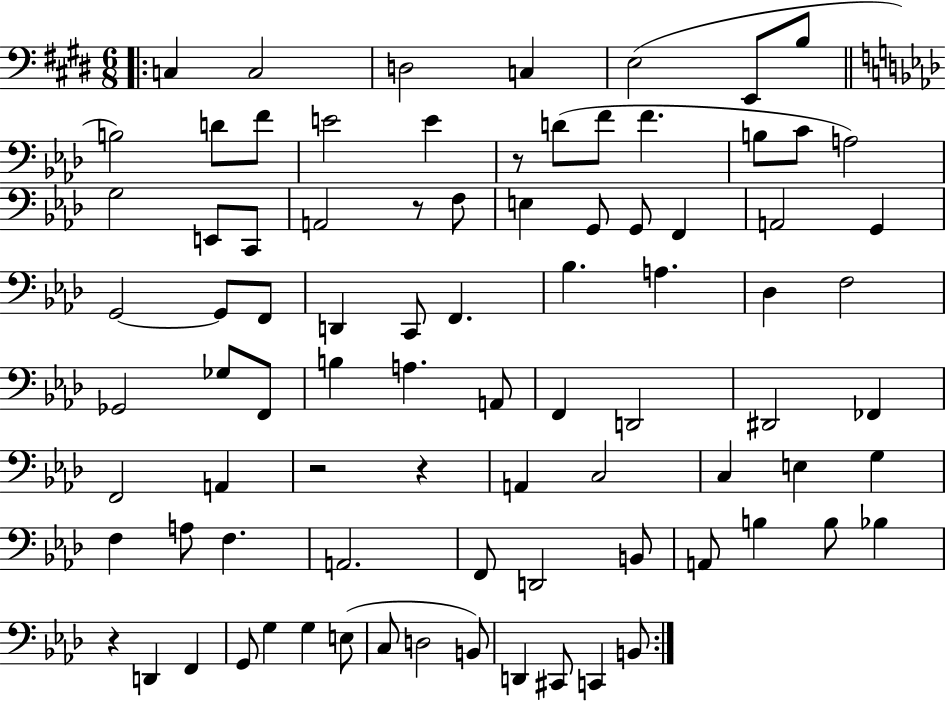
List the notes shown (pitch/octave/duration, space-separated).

C3/q C3/h D3/h C3/q E3/h E2/e B3/e B3/h D4/e F4/e E4/h E4/q R/e D4/e F4/e F4/q. B3/e C4/e A3/h G3/h E2/e C2/e A2/h R/e F3/e E3/q G2/e G2/e F2/q A2/h G2/q G2/h G2/e F2/e D2/q C2/e F2/q. Bb3/q. A3/q. Db3/q F3/h Gb2/h Gb3/e F2/e B3/q A3/q. A2/e F2/q D2/h D#2/h Fb2/q F2/h A2/q R/h R/q A2/q C3/h C3/q E3/q G3/q F3/q A3/e F3/q. A2/h. F2/e D2/h B2/e A2/e B3/q B3/e Bb3/q R/q D2/q F2/q G2/e G3/q G3/q E3/e C3/e D3/h B2/e D2/q C#2/e C2/q B2/e